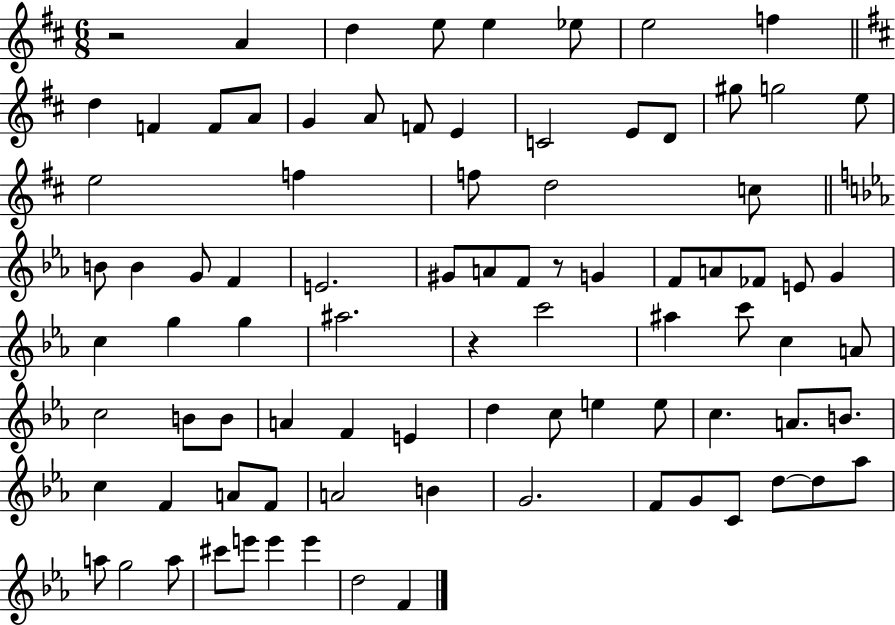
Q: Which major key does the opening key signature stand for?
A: D major